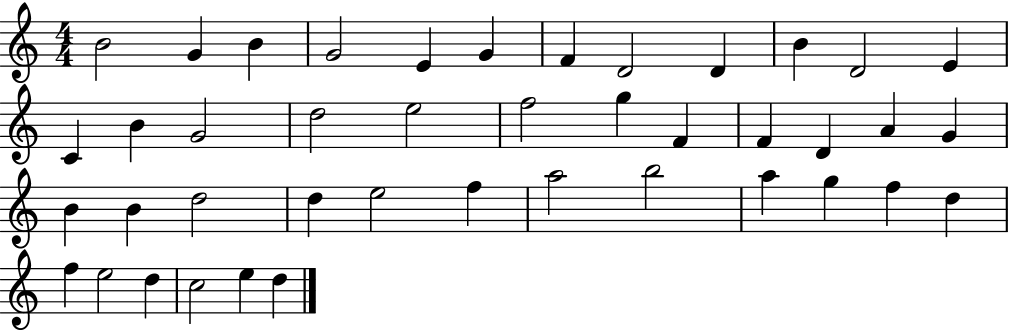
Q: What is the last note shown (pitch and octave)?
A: D5